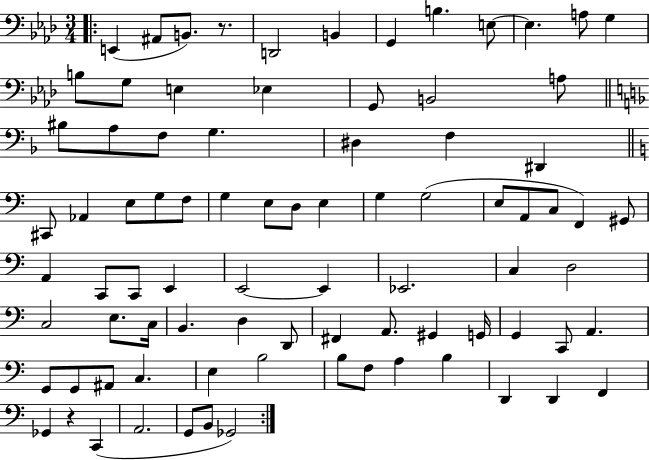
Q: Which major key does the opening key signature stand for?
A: Ab major